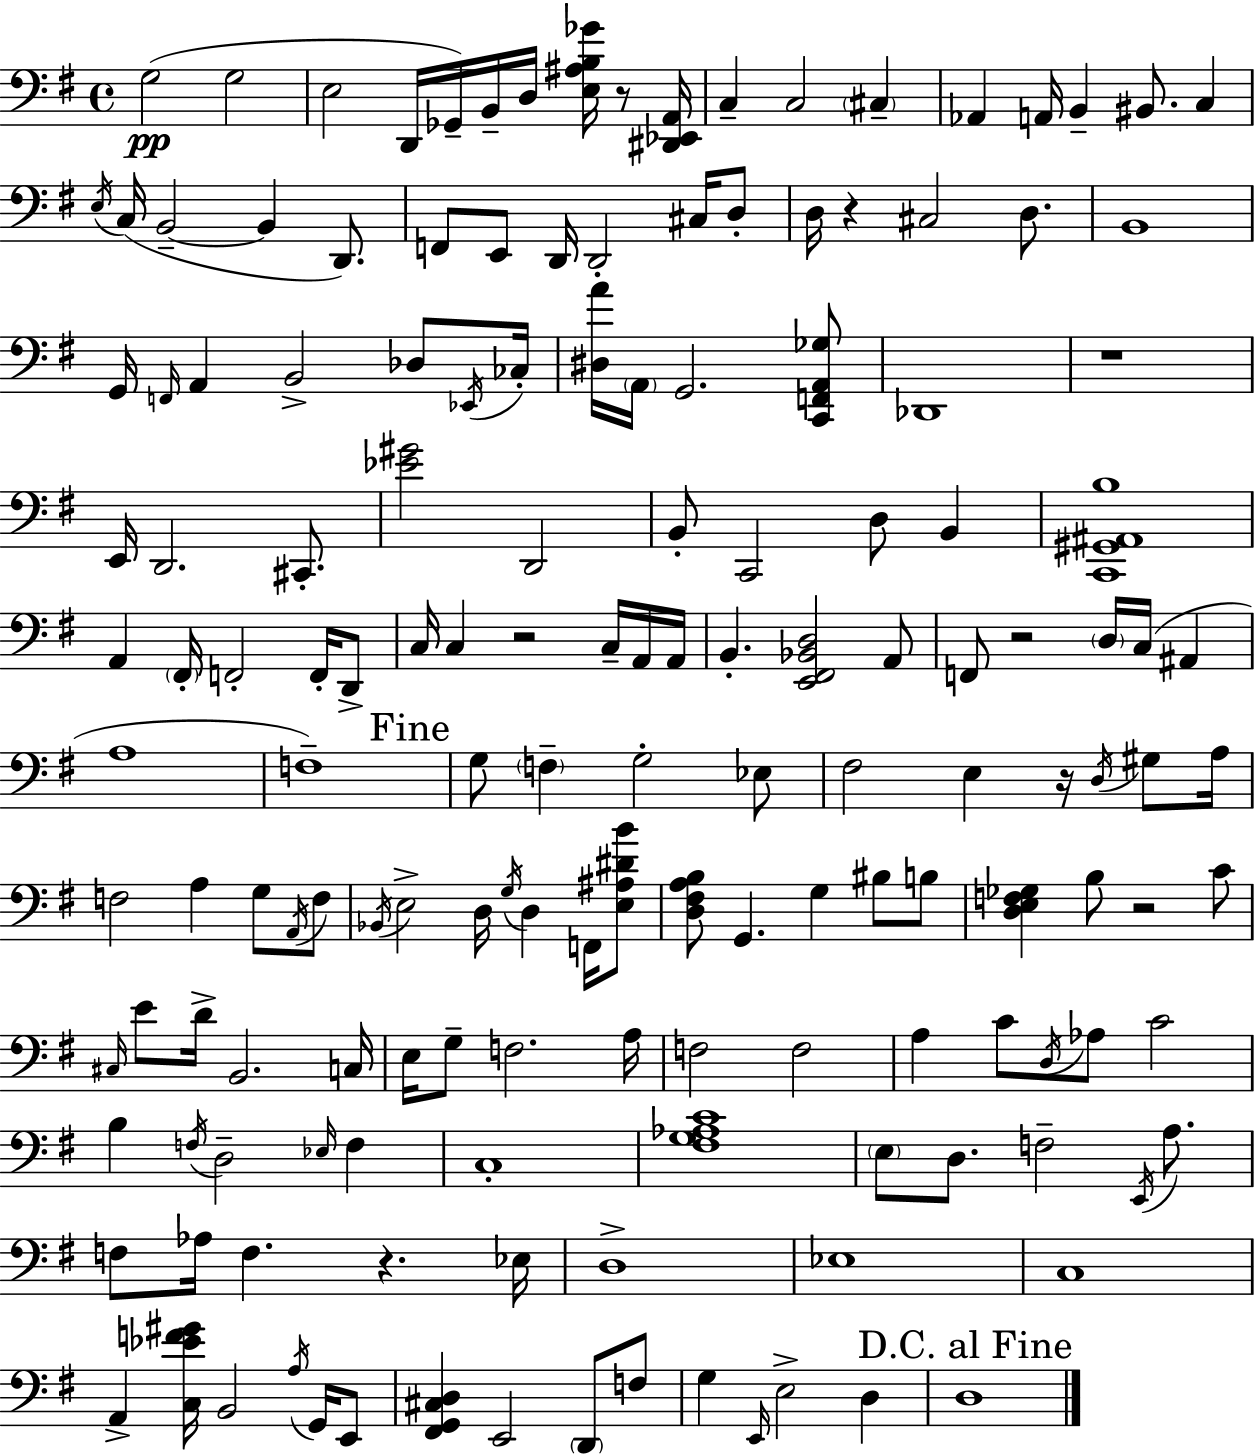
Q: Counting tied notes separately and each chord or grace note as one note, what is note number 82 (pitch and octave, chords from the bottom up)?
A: A3